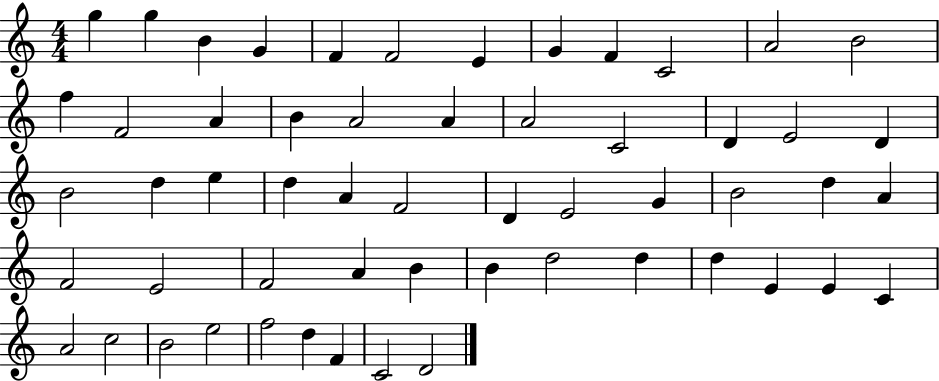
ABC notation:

X:1
T:
M:4/4
L:1/8
K:C
g2 g2 B2 G2 | F2 F4 E2 | G2 F2 C4 | A4 B4 |
f2 F4 A2 | B2 A4 A2 | A4 C4 | D2 E4 D2 |
B4 d2 e2 | d2 A2 F4 | D2 E4 G2 | B4 d2 A2 |
F4 E4 | F4 A2 B2 | B2 d4 d2 | d2 E2 E2 C2 |
A4 c4 | B4 e4 | f4 d2 F2 | C4 D4 |]